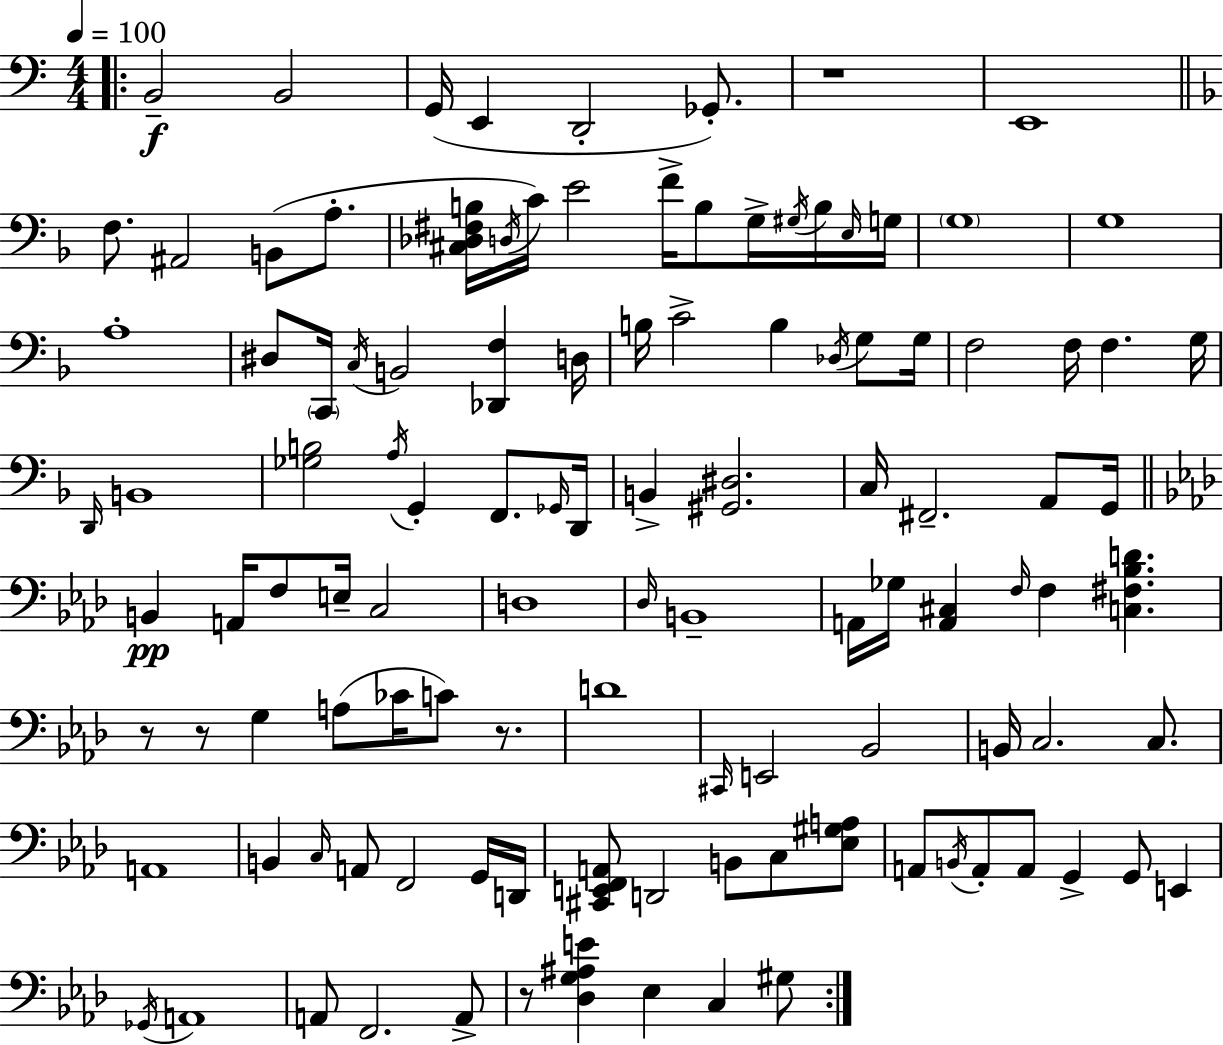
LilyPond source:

{
  \clef bass
  \numericTimeSignature
  \time 4/4
  \key c \major
  \tempo 4 = 100
  \repeat volta 2 { \bar ".|:" b,2--\f b,2 | g,16( e,4 d,2-. ges,8.-.) | r1 | e,1 | \break \bar "||" \break \key f \major f8. ais,2 b,8( a8.-. | <cis des fis b>16 \acciaccatura { d16 }) c'16 e'2 f'16-> b8 g16-> \acciaccatura { gis16 } b16 \grace { e16 } g16 | \parenthesize g1 | g1 | \break a1-. | dis8 \parenthesize c,16 \acciaccatura { c16 } b,2 <des, f>4 d16 | b16 c'2-> b4 \acciaccatura { des16 } g8 g16 | f2 f16 f4. g16 | \break \grace { d,16 } b,1 | <ges b>2 \acciaccatura { a16 } g,4-. f,8. \grace { ges,16 } d,16 | b,4-> <gis, dis>2. | c16 fis,2.-- a,8 g,16 | \break \bar "||" \break \key aes \major b,4\pp a,16 f8 e16-- c2 | d1 | \grace { des16 } b,1-- | a,16 ges16 <a, cis>4 \grace { f16 } f4 <c fis bes d'>4. | \break r8 r8 g4 a8( ces'16 c'8) r8. | d'1 | \grace { cis,16 } e,2 bes,2 | b,16 c2. c8. | \break a,1 | b,4 \grace { c16 } a,8 f,2 g,16 d,16 | <cis, e, f, a,>8 d,2 b,8 c8 <ees gis a>8 | a,8 \acciaccatura { b,16 } a,8-. a,8 g,4-> g,8 e,4 | \break \acciaccatura { ges,16 } a,1 | a,8 f,2. a,8-> | r8 <des g ais e'>4 ees4 c4 gis8 | }
}